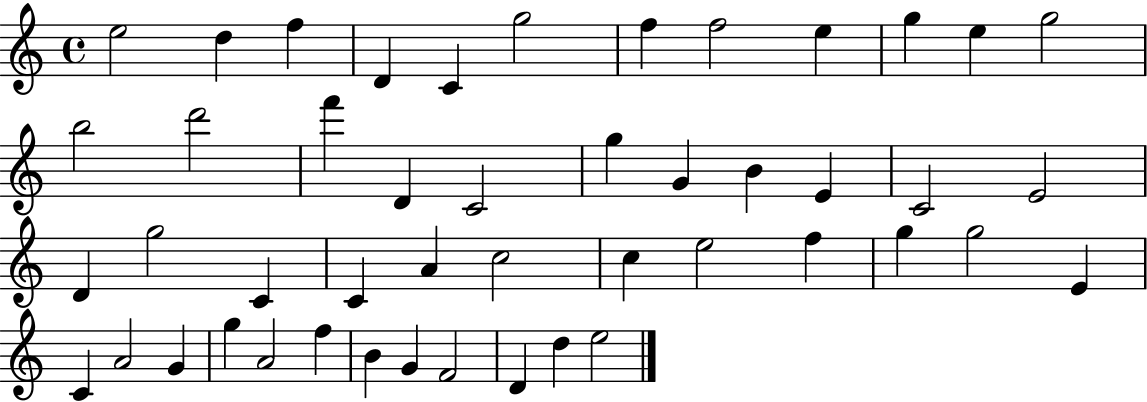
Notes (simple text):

E5/h D5/q F5/q D4/q C4/q G5/h F5/q F5/h E5/q G5/q E5/q G5/h B5/h D6/h F6/q D4/q C4/h G5/q G4/q B4/q E4/q C4/h E4/h D4/q G5/h C4/q C4/q A4/q C5/h C5/q E5/h F5/q G5/q G5/h E4/q C4/q A4/h G4/q G5/q A4/h F5/q B4/q G4/q F4/h D4/q D5/q E5/h